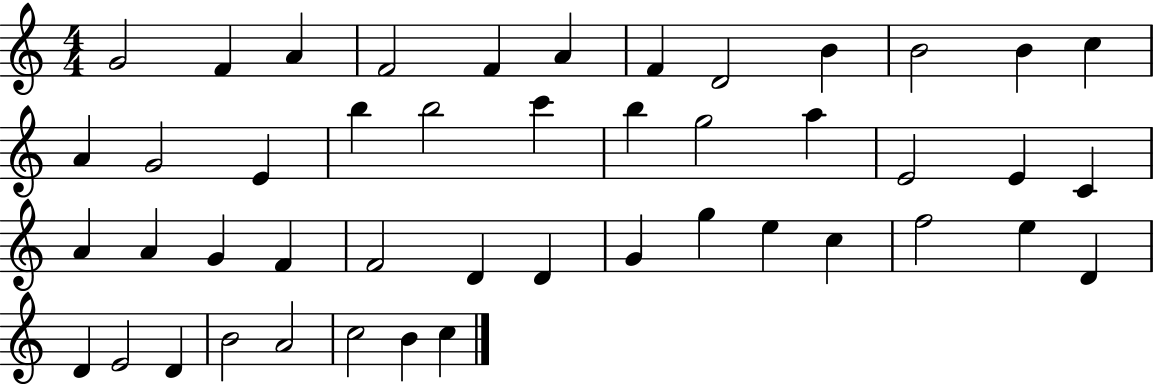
X:1
T:
M:4/4
L:1/8
K:C
G4 F2 A2 | F4 F2 A2 | F2 D4 B2 | B4 B2 c2 |
A2 G4 E2 | b2 b4 c'2 | b2 g4 a2 | E4 E2 C2 |
A2 A2 G2 F2 | F4 D2 D2 | G2 g2 e2 c2 | f4 e2 D2 |
D2 E4 D2 | B4 A4 | c4 B2 c2 |]